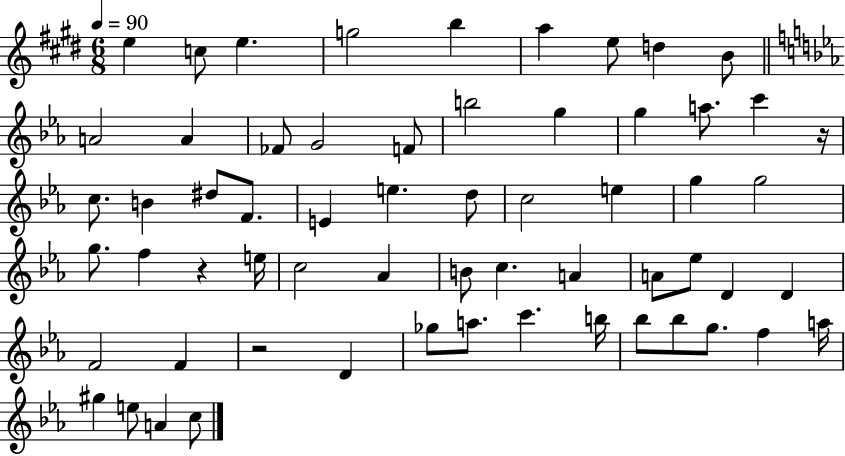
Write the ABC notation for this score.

X:1
T:
M:6/8
L:1/8
Q:1/4=90
K:E
e2 =c e3 | =g4 b2 | a2 e =d2 B ||
K:Eb
=A4 =A2 | _F G4 =F | =b4 g2 | g2 =a3/2 c'2 z/2 |
c3/2 =B2 ^d F3/2 | =E2 =e3 d | c4 =e2 | g2 g4 |
g3/2 f2 z2 =e/2 | c4 A2 | =B c3 =A2 | =A e D2 D2 |
F4 F2 | z4 D2 | _g =a3/2 c'3 =b/2 | b b g3/2 f2 =a/2 |
^g2 =e =A2 c |]